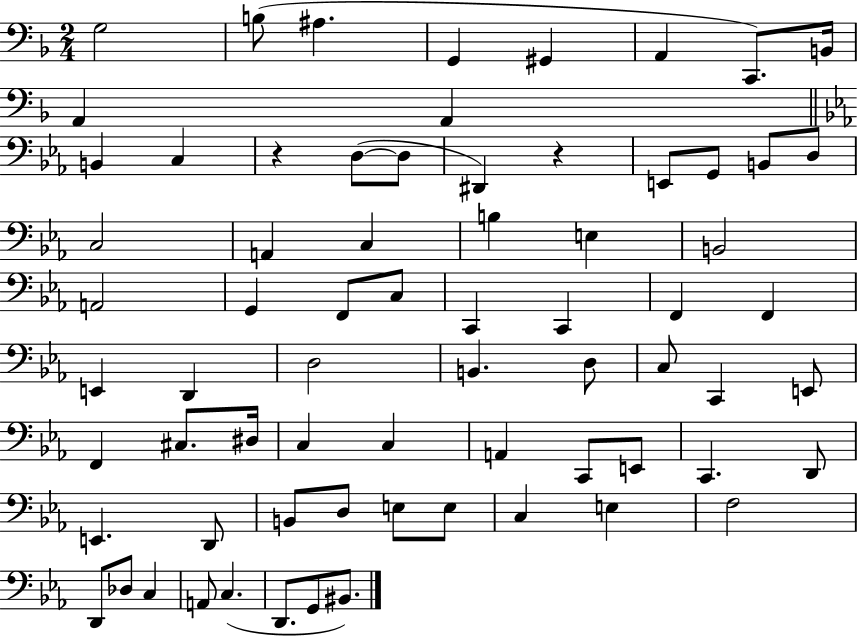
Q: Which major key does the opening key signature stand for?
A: F major